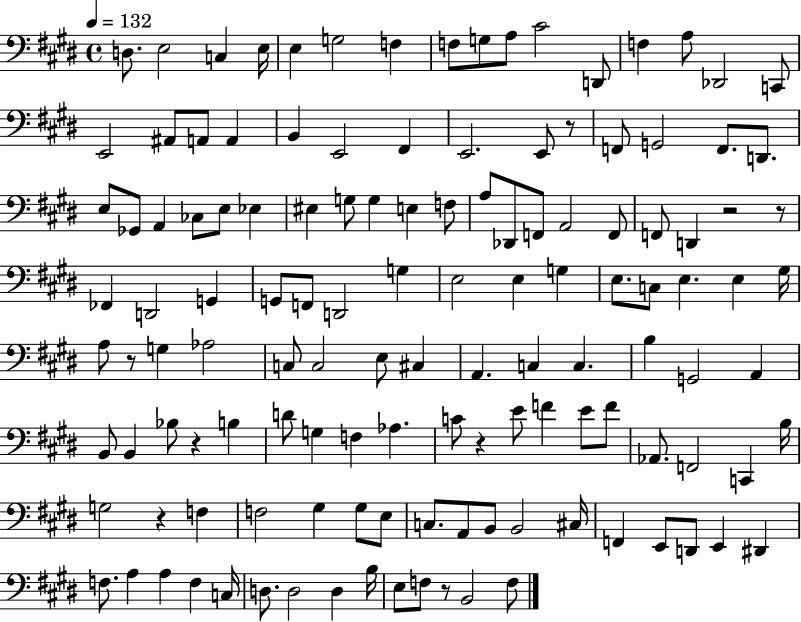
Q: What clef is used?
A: bass